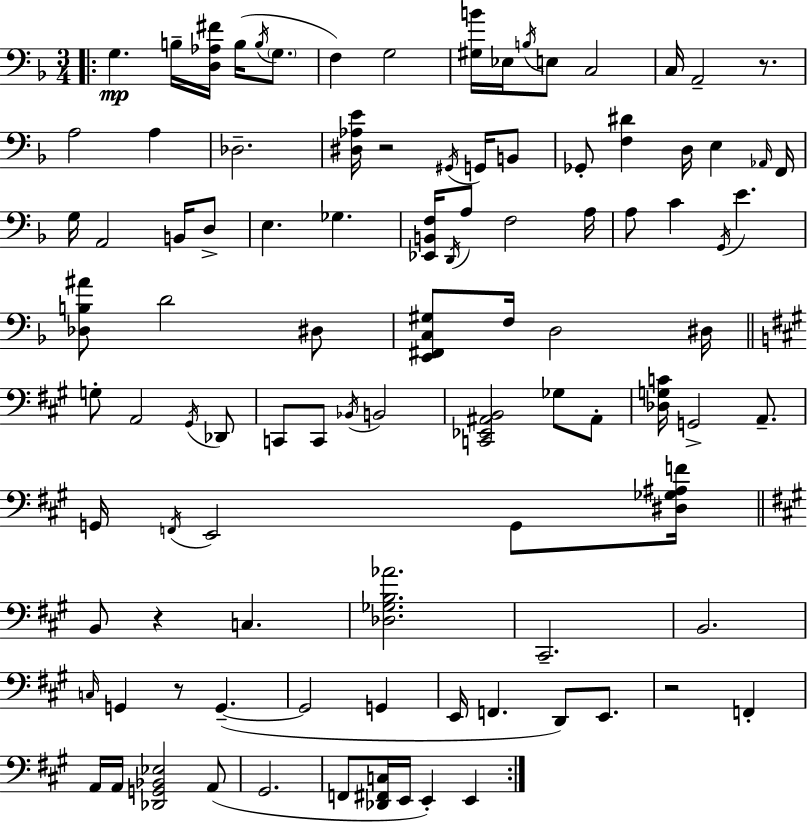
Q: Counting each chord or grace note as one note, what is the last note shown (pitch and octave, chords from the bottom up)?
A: E2